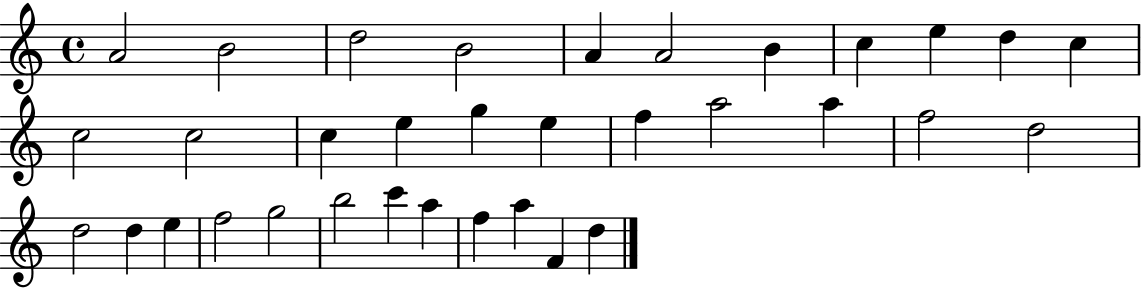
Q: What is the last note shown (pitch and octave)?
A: D5